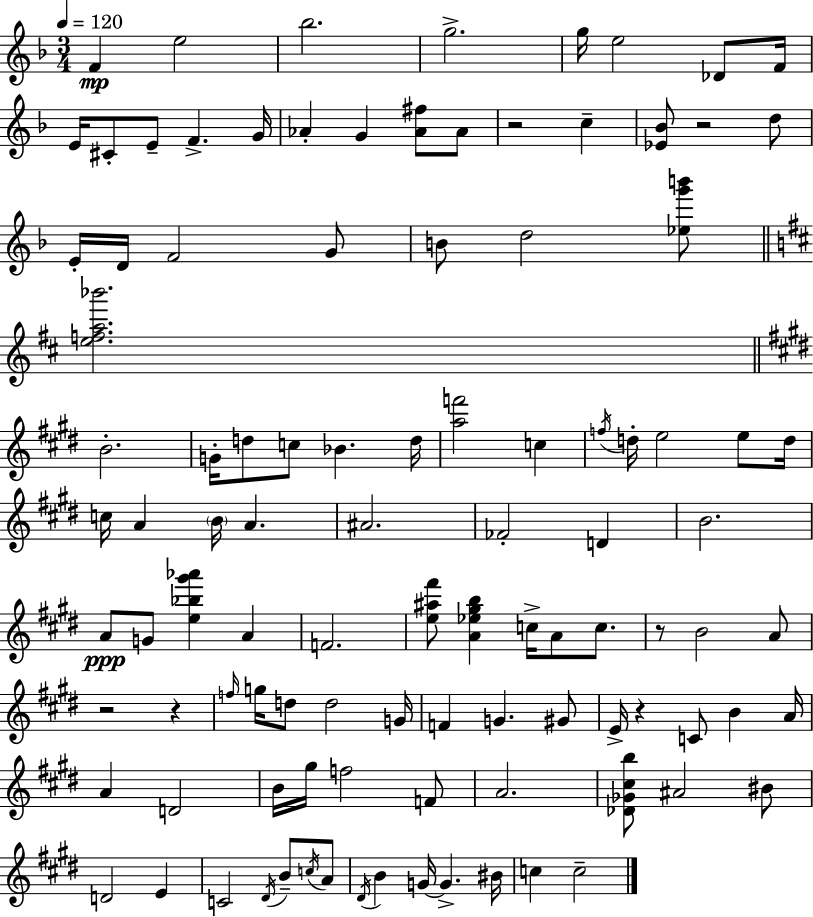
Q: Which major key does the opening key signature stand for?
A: F major